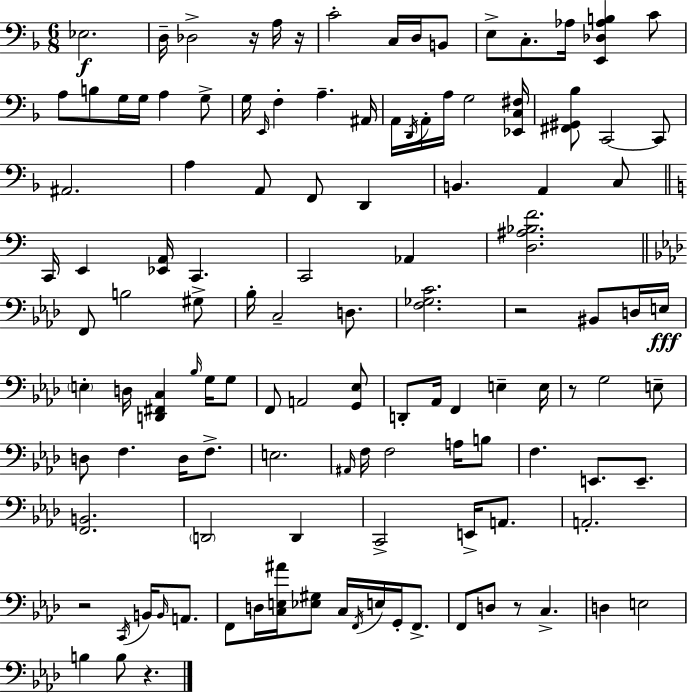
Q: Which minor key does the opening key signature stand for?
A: D minor